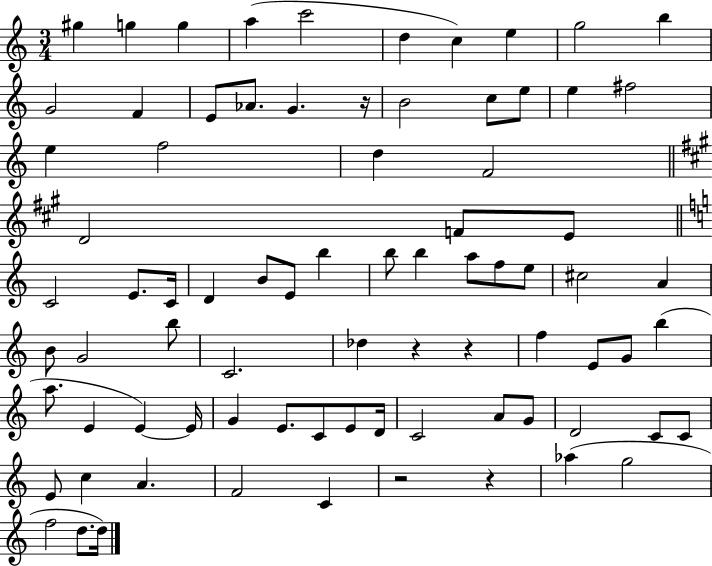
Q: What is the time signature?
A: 3/4